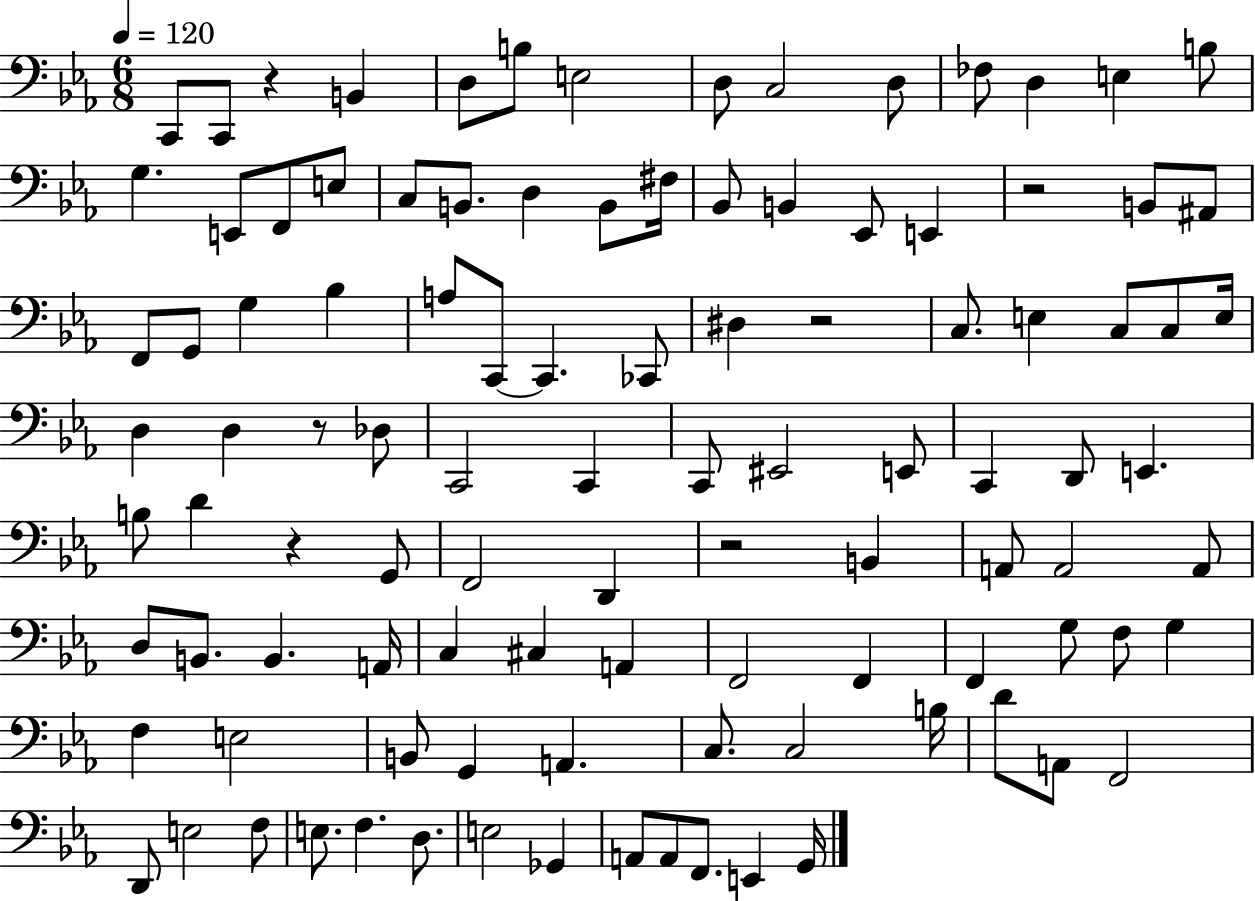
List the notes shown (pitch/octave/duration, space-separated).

C2/e C2/e R/q B2/q D3/e B3/e E3/h D3/e C3/h D3/e Fb3/e D3/q E3/q B3/e G3/q. E2/e F2/e E3/e C3/e B2/e. D3/q B2/e F#3/s Bb2/e B2/q Eb2/e E2/q R/h B2/e A#2/e F2/e G2/e G3/q Bb3/q A3/e C2/e C2/q. Cb2/e D#3/q R/h C3/e. E3/q C3/e C3/e E3/s D3/q D3/q R/e Db3/e C2/h C2/q C2/e E#2/h E2/e C2/q D2/e E2/q. B3/e D4/q R/q G2/e F2/h D2/q R/h B2/q A2/e A2/h A2/e D3/e B2/e. B2/q. A2/s C3/q C#3/q A2/q F2/h F2/q F2/q G3/e F3/e G3/q F3/q E3/h B2/e G2/q A2/q. C3/e. C3/h B3/s D4/e A2/e F2/h D2/e E3/h F3/e E3/e. F3/q. D3/e. E3/h Gb2/q A2/e A2/e F2/e. E2/q G2/s